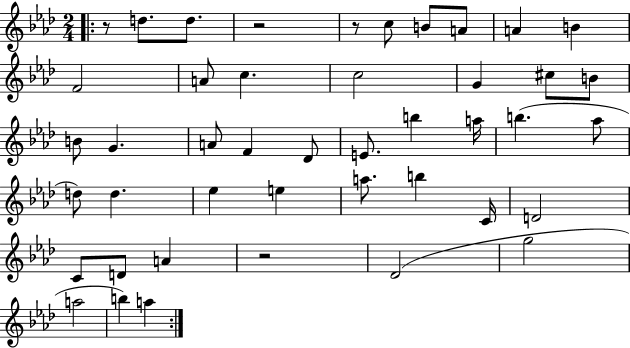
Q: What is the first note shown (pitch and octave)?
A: D5